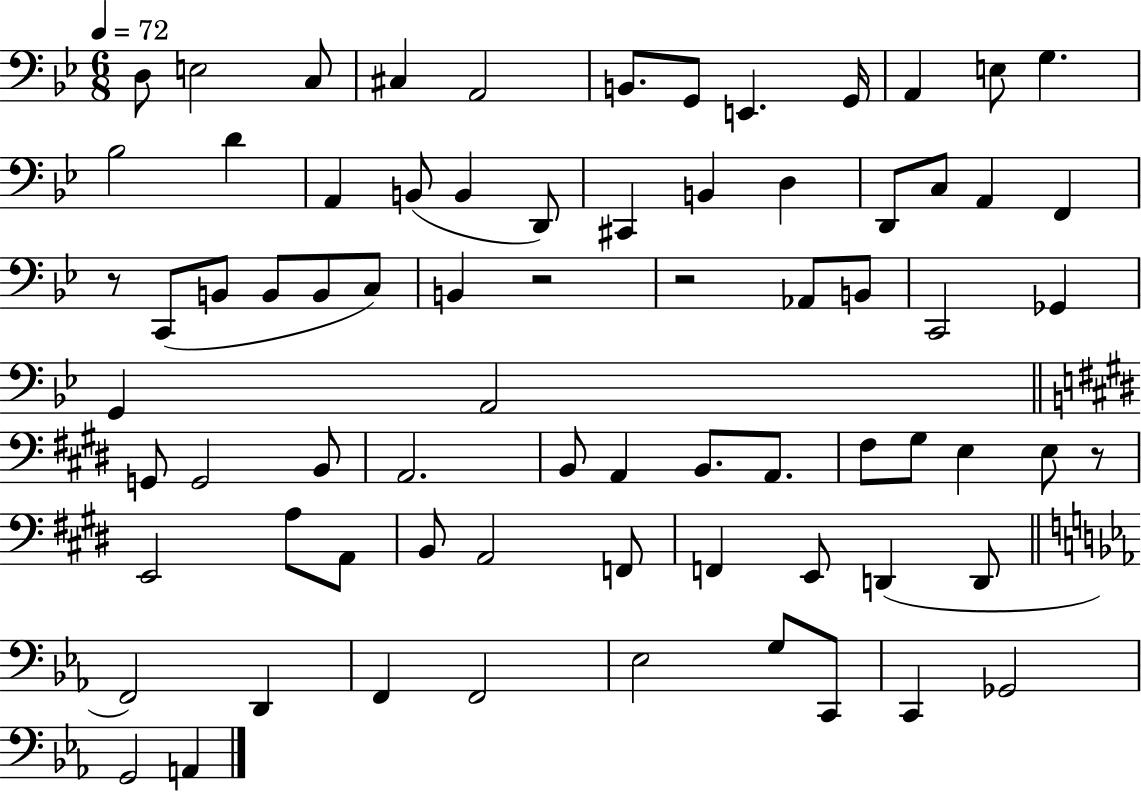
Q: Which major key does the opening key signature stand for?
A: Bb major